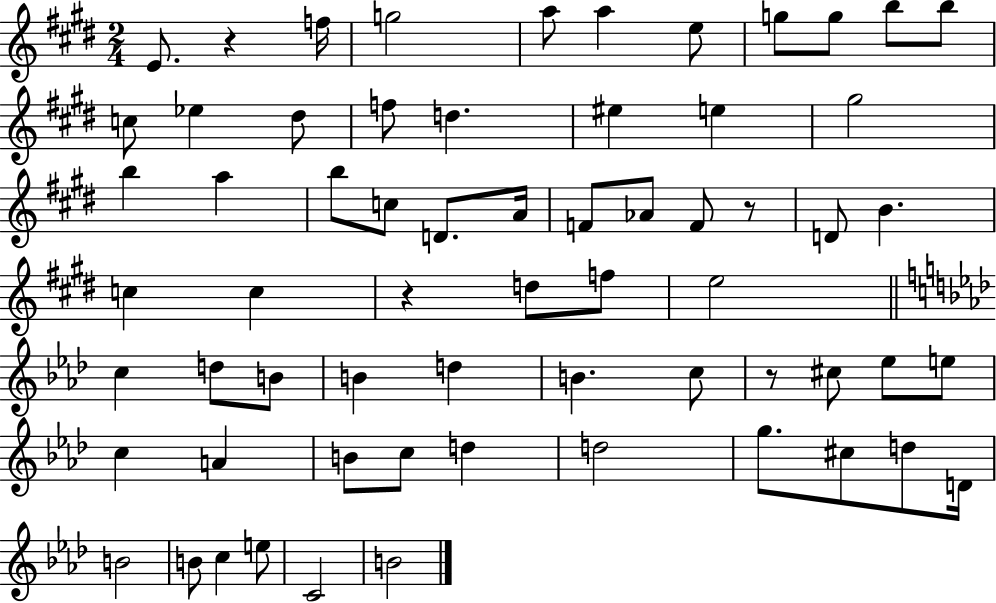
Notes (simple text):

E4/e. R/q F5/s G5/h A5/e A5/q E5/e G5/e G5/e B5/e B5/e C5/e Eb5/q D#5/e F5/e D5/q. E#5/q E5/q G#5/h B5/q A5/q B5/e C5/e D4/e. A4/s F4/e Ab4/e F4/e R/e D4/e B4/q. C5/q C5/q R/q D5/e F5/e E5/h C5/q D5/e B4/e B4/q D5/q B4/q. C5/e R/e C#5/e Eb5/e E5/e C5/q A4/q B4/e C5/e D5/q D5/h G5/e. C#5/e D5/e D4/s B4/h B4/e C5/q E5/e C4/h B4/h